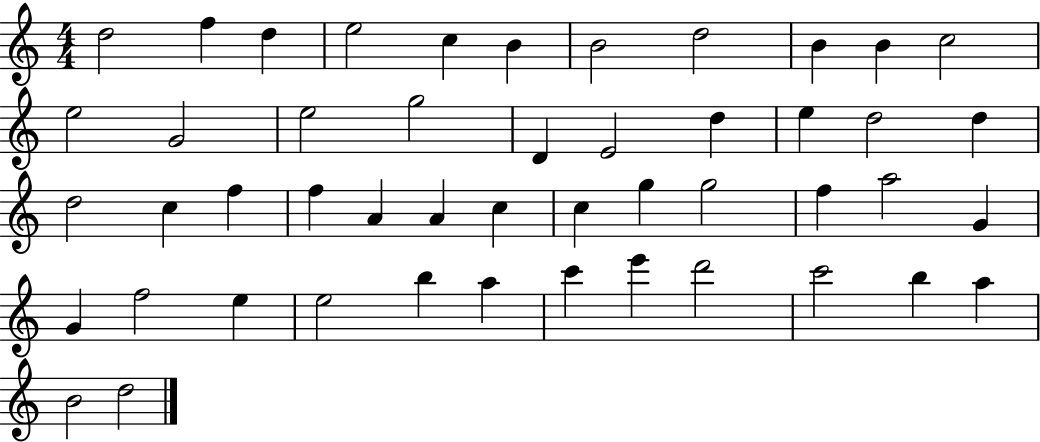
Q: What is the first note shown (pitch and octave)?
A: D5